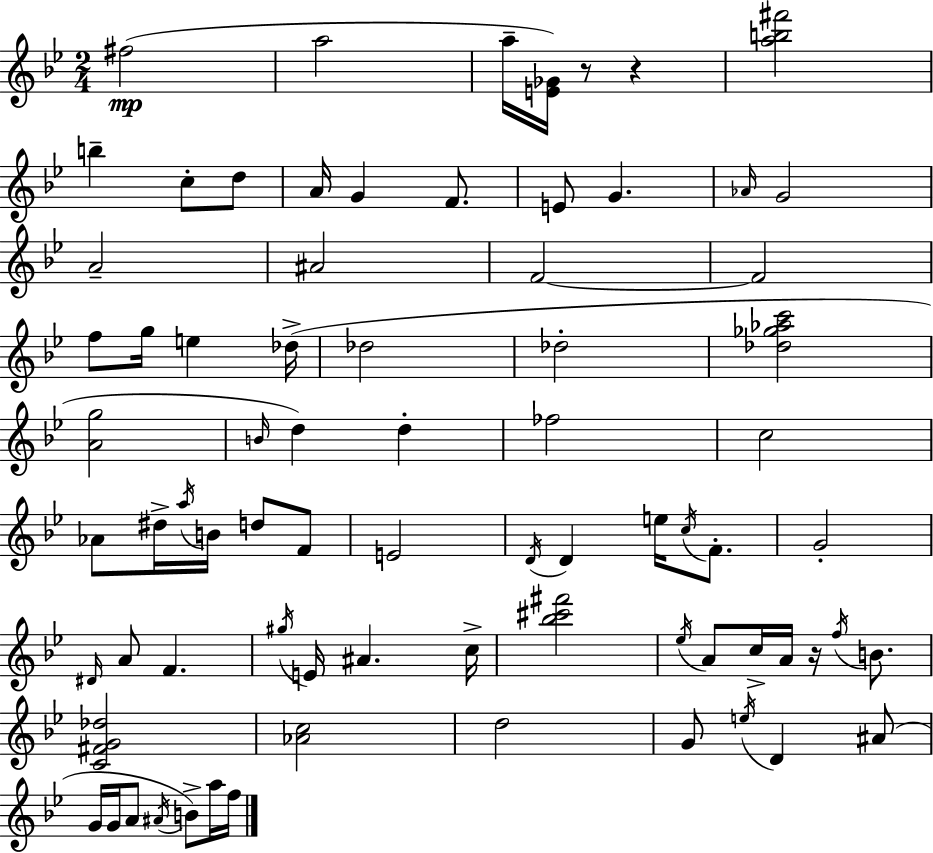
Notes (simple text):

F#5/h A5/h A5/s [E4,Gb4]/s R/e R/q [A5,B5,F#6]/h B5/q C5/e D5/e A4/s G4/q F4/e. E4/e G4/q. {Ab4/s} G4/h A4/h A#4/h F4/h F4/h F5/e G5/s E5/q Db5/s Db5/h Db5/h [Db5,Gb5,Ab5,C6]/h [A4,G5]/h {B4/s} D5/q D5/q Fb5/h C5/h Ab4/e D#5/s {A5/s} B4/s D5/e F4/e E4/h {D4/s} D4/q E5/s {C5/s} F4/e. G4/h {D#4/s} A4/e F4/q. {G#5/s} E4/s A#4/q. C5/s [Bb5,C#6,F#6]/h {Eb5/s} A4/e C5/s A4/s R/s {F5/s} B4/e. [C4,F#4,G4,Db5]/h [Ab4,C5]/h D5/h G4/e {E5/s} D4/q A#4/e G4/s G4/s A4/e {A#4/s} B4/e A5/s F5/s